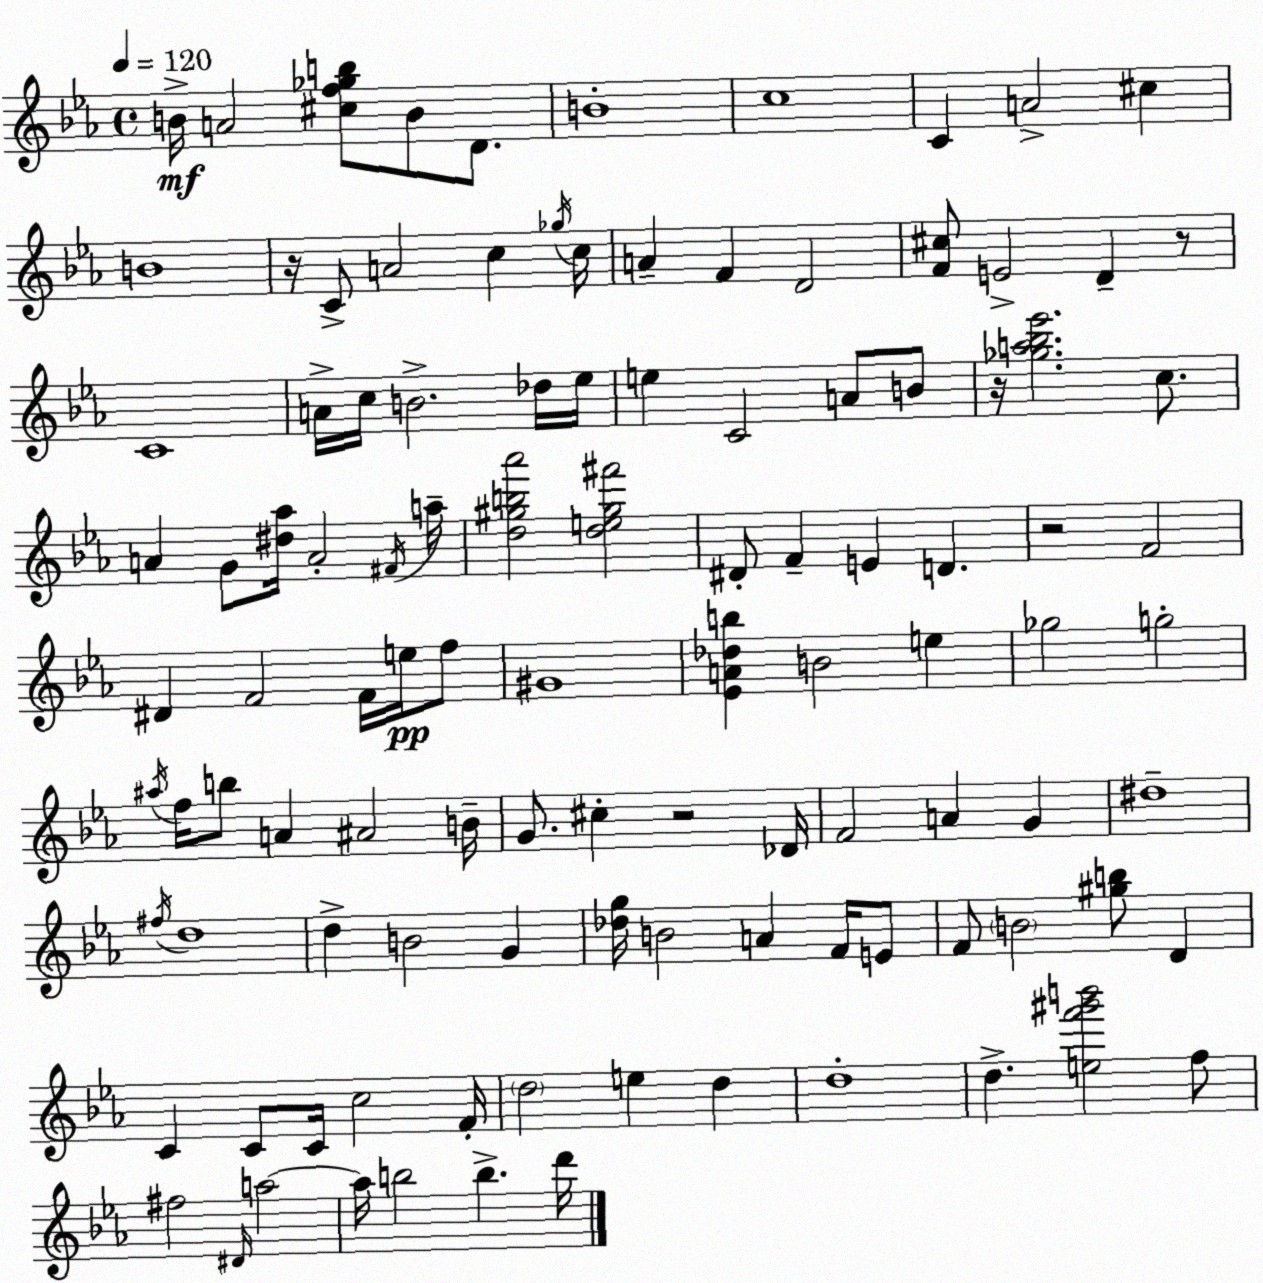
X:1
T:
M:C
L:1/8
Q:1/4=120
K:Eb
!mf!!accent!=B/2 =A4 [^cf_g=b] =B D3/2 | .=B8 | c8 | C2 !accent!=A4 ^c2 |
=B8 | z/2 !accent!C =A4 c2 {/_g/2} c/2 | !tenuto!=A2 F2 D4 | [F^c] !accent!=E4 !tenuto!D2 z |
C8 | !accent!=A/2 c/2 !accent!=B6 _d/2 e/2 | =e2 C4 =A =B | z/2 [_g=abe']6 c3/2 |
=A2 G [^d_a]/2 .=A4 {/^F/2} !tenuto!=a/2 | [d^g=ba']4 [d=e^g^f']4 | .^D !tenuto!F2 =E2 =D3 | z4 F4 |
^D2 F4 F/2 !pp!=e/2 f | ^G8 | [E=A_d=b]2 =B4 =e2 | _g4 .=g4 |
{/^a/2} f/2 =b =A2 ^A4 !tenuto!=B/2 | G3/2 .^c2 z4 _D/2 | F4 =A2 G2 | !tenuto!^d8 |
{/^f/2} d8 | !accent!d2 =B4 G2 | [_dg]/2 =B4 =A2 F/2 =E | F =B4 [^g=b] D2 |
C2 C C/2 c4 .F/2 | d4 =e2 d2 | .d8 | !accent!d3 [=ef'^g'=b']4 f |
^f4 {^D/2} =a4- | =a/2 =b4 !accent!=b3 d'/2 |]